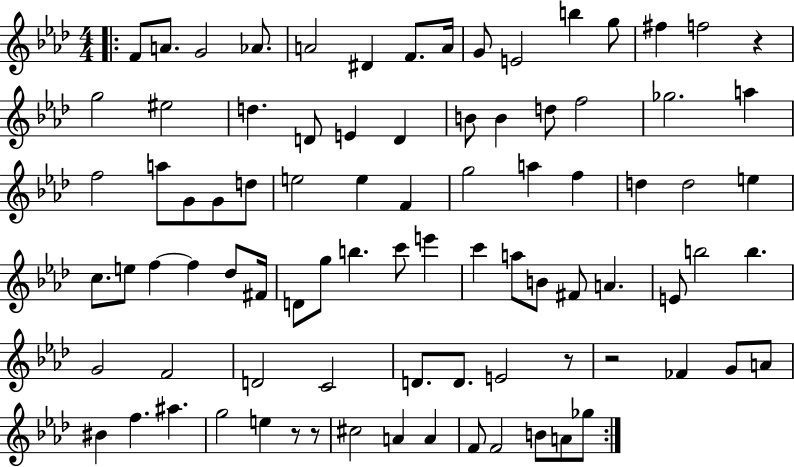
X:1
T:
M:4/4
L:1/8
K:Ab
|: F =A3/2 G4 _A3/2 | =A4 ^D2 F3/2 =A/2 | G =E4 =b2 g | ^f2 =f4 z2 |
g4 ^e4 | =d3 =D =E2 =D2 | =B =B2 =d f4 | _g6 =a2 |
f4 =a G G =d | =e4 =e2 F2 | g4 =a2 f2 | =d2 =d4 =e2 |
c3/2 =e f2- f2 d ^F/2 | =D g =b3 c' =e'2 | c'2 =a =B ^F =A3 | =E =b4 =b3 |
G4 F4 | =D4 C4 | =D3/2 =D3/2 =E4 z | z4 _F2 G =A |
^B2 f3 ^a3 | g4 =e2 z z | ^c4 =A2 =A2 | F F4 =B =A _g :|